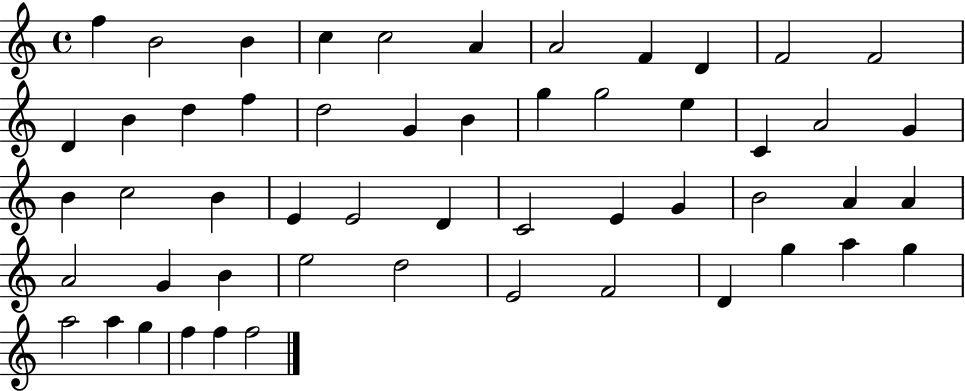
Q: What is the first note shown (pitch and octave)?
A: F5